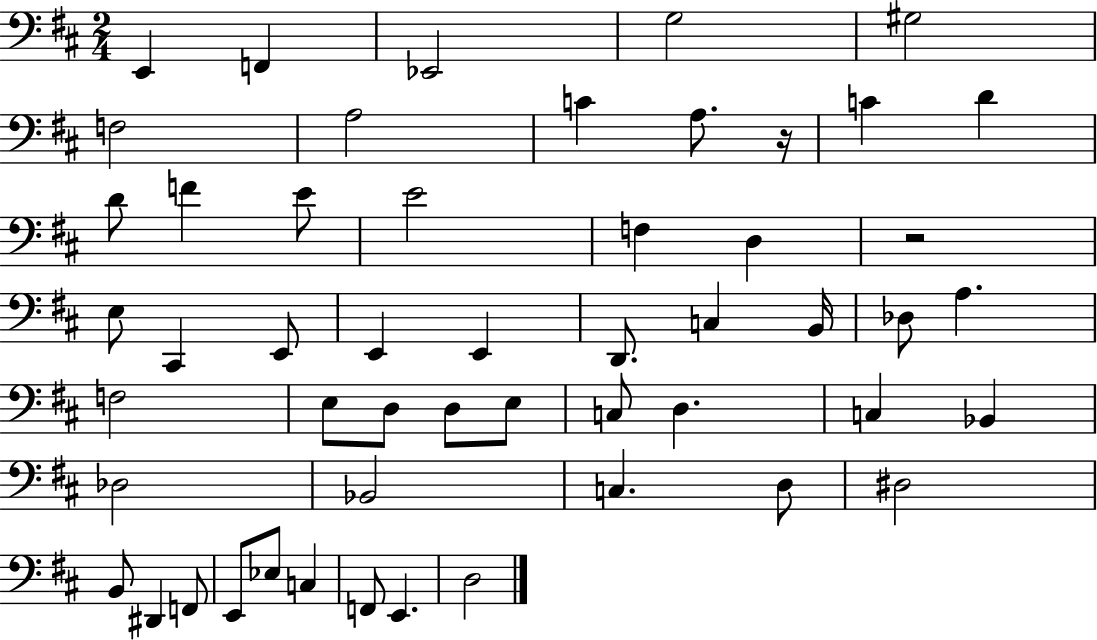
{
  \clef bass
  \numericTimeSignature
  \time 2/4
  \key d \major
  e,4 f,4 | ees,2 | g2 | gis2 | \break f2 | a2 | c'4 a8. r16 | c'4 d'4 | \break d'8 f'4 e'8 | e'2 | f4 d4 | r2 | \break e8 cis,4 e,8 | e,4 e,4 | d,8. c4 b,16 | des8 a4. | \break f2 | e8 d8 d8 e8 | c8 d4. | c4 bes,4 | \break des2 | bes,2 | c4. d8 | dis2 | \break b,8 dis,4 f,8 | e,8 ees8 c4 | f,8 e,4. | d2 | \break \bar "|."
}